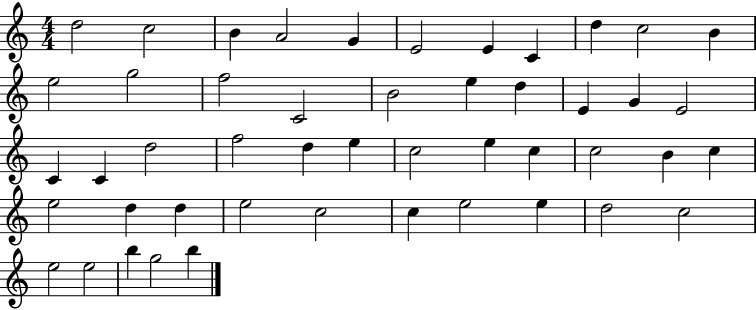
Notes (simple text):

D5/h C5/h B4/q A4/h G4/q E4/h E4/q C4/q D5/q C5/h B4/q E5/h G5/h F5/h C4/h B4/h E5/q D5/q E4/q G4/q E4/h C4/q C4/q D5/h F5/h D5/q E5/q C5/h E5/q C5/q C5/h B4/q C5/q E5/h D5/q D5/q E5/h C5/h C5/q E5/h E5/q D5/h C5/h E5/h E5/h B5/q G5/h B5/q